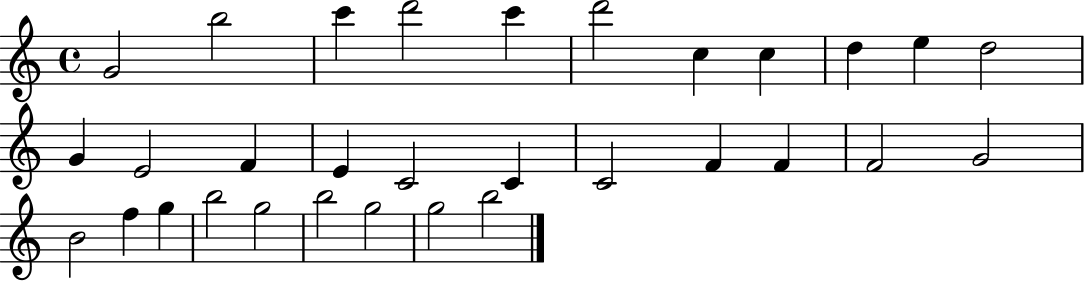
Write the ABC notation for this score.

X:1
T:
M:C
L:1/8
K:C
G4 b4 | c'2 d'4 c'2 | d'4 c2 c2 | d2 e2 d4 |
G2 E4 F2 | E2 C4 C2 | C4 F2 F2 | F4 G4 |
B4 f2 g2 | b4 g4 | b4 g4 | g4 b4 |]